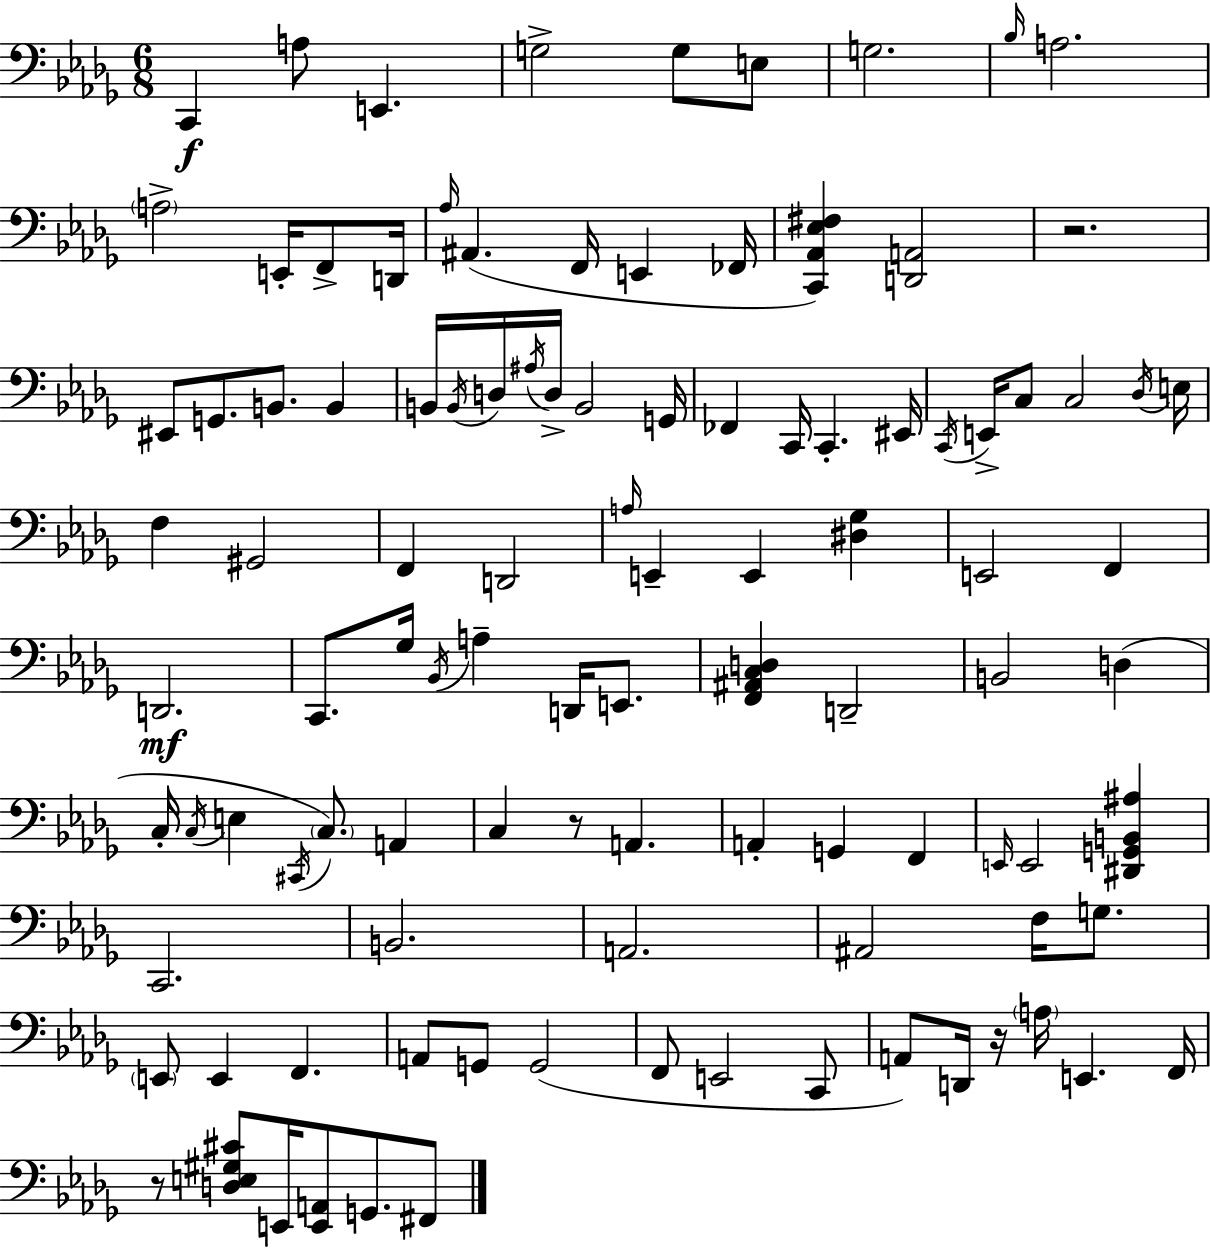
{
  \clef bass
  \numericTimeSignature
  \time 6/8
  \key bes \minor
  c,4\f a8 e,4. | g2-> g8 e8 | g2. | \grace { bes16 } a2. | \break \parenthesize a2-> e,16-. f,8-> d,16 | \grace { aes16 }( ais,4. f,16 e,4 fes,16 | <c, aes, ees fis>4) <d, a,>2 | r2. | \break eis,8 g,8. b,8. b,4 | b,16 \acciaccatura { b,16 } d16 \acciaccatura { ais16 } d16-> b,2 g,16 | fes,4 c,16 c,4.-. eis,16 | \acciaccatura { c,16 } e,16-> c8 c2 \acciaccatura { des16 } e16 | \break f4 gis,2 | f,4 d,2 | \grace { a16 } e,4-- e,4 <dis ges>4 | e,2 f,4 | \break d,2.\mf | c,8. ges16 \acciaccatura { bes,16 } a4-- d,16 e,8. | <f, ais, c d>4 d,2-- | b,2 d4( | \break c16-. \acciaccatura { c16 } e4 \acciaccatura { cis,16 } \parenthesize c8.) a,4 | c4 r8 a,4. | a,4-. g,4 f,4 | \grace { e,16 } e,2 <dis, g, b, ais>4 | \break c,2. | b,2. | a,2. | ais,2 f16 g8. | \break \parenthesize e,8 e,4 f,4. | a,8 g,8 g,2( | f,8 e,2 c,8 | a,8) d,16 r16 \parenthesize a16 e,4. f,16 | \break r8 <d e gis cis'>8 e,16 <e, a,>8 g,8. fis,8 | \bar "|."
}